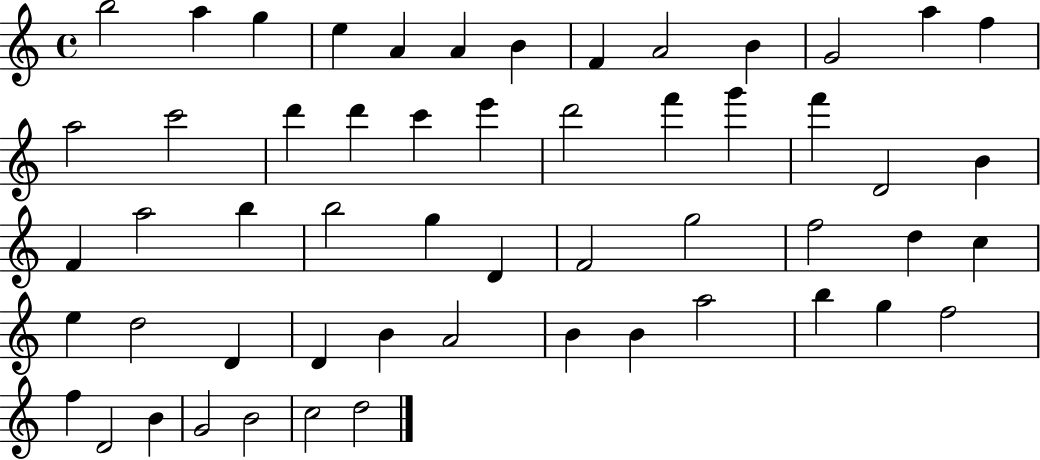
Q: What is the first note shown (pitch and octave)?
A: B5